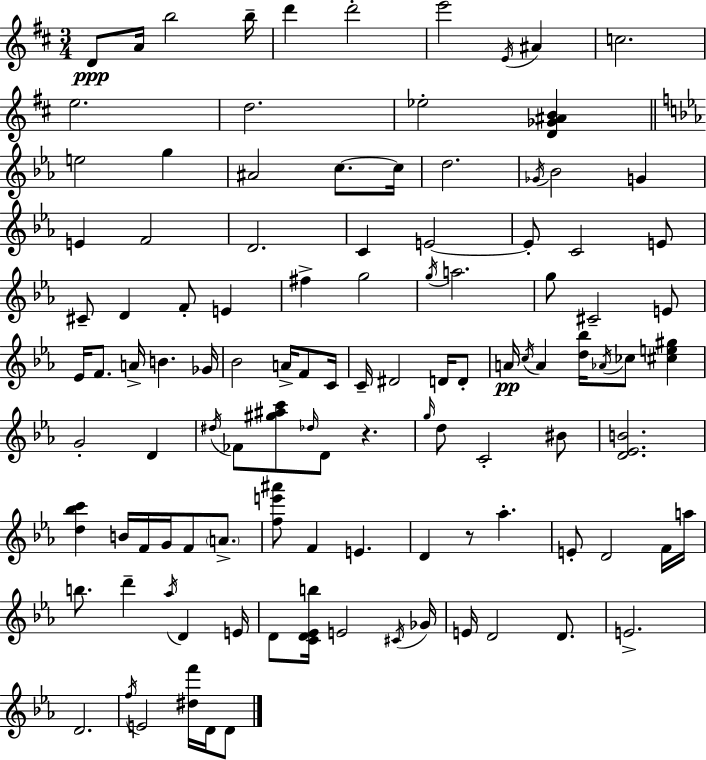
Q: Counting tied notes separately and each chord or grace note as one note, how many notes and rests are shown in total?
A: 111